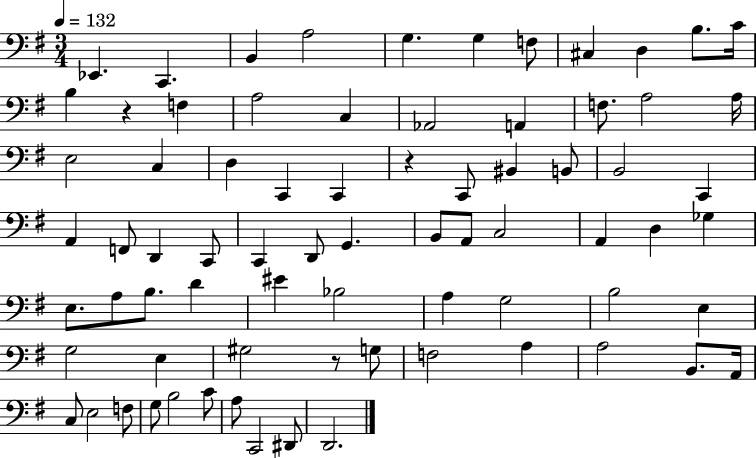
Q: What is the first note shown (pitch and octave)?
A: Eb2